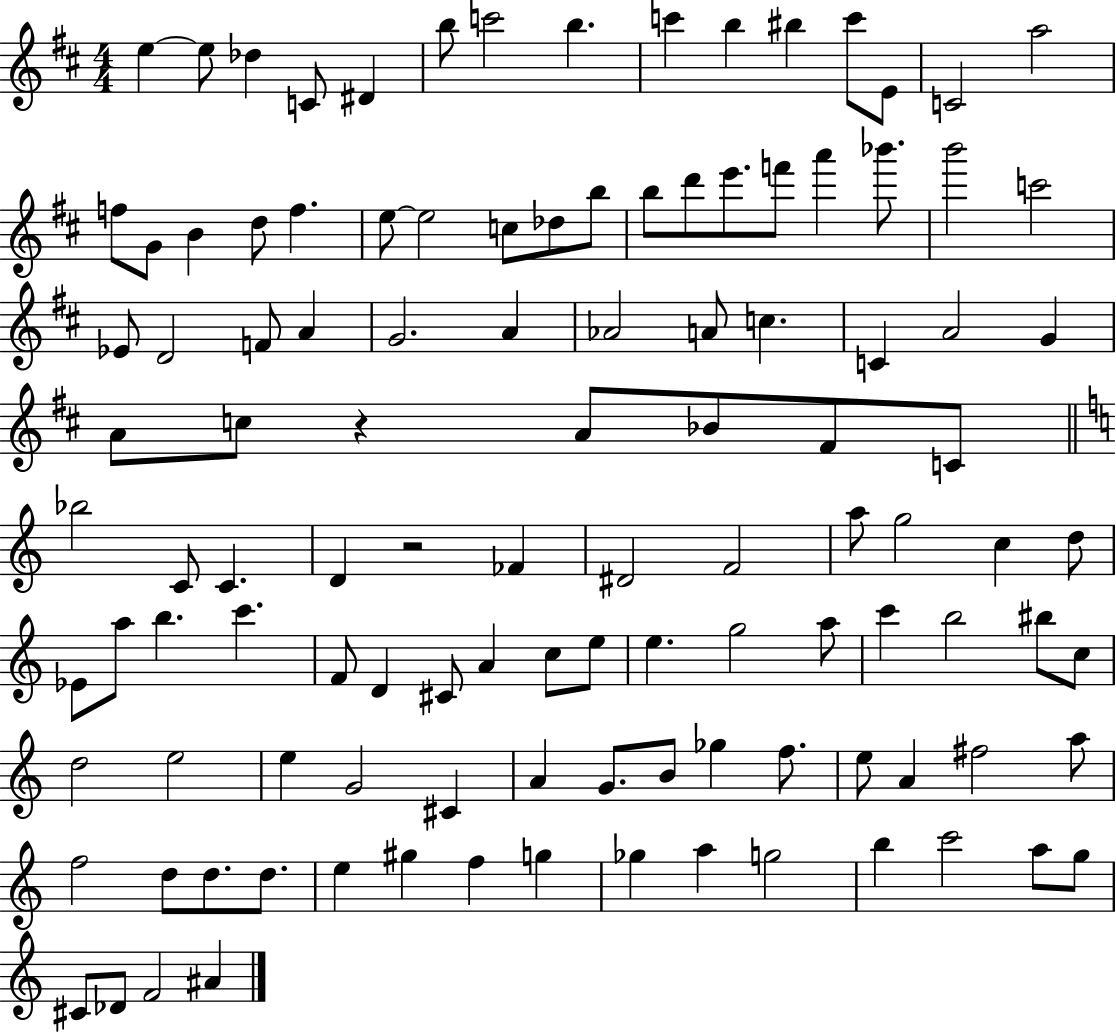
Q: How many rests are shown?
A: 2